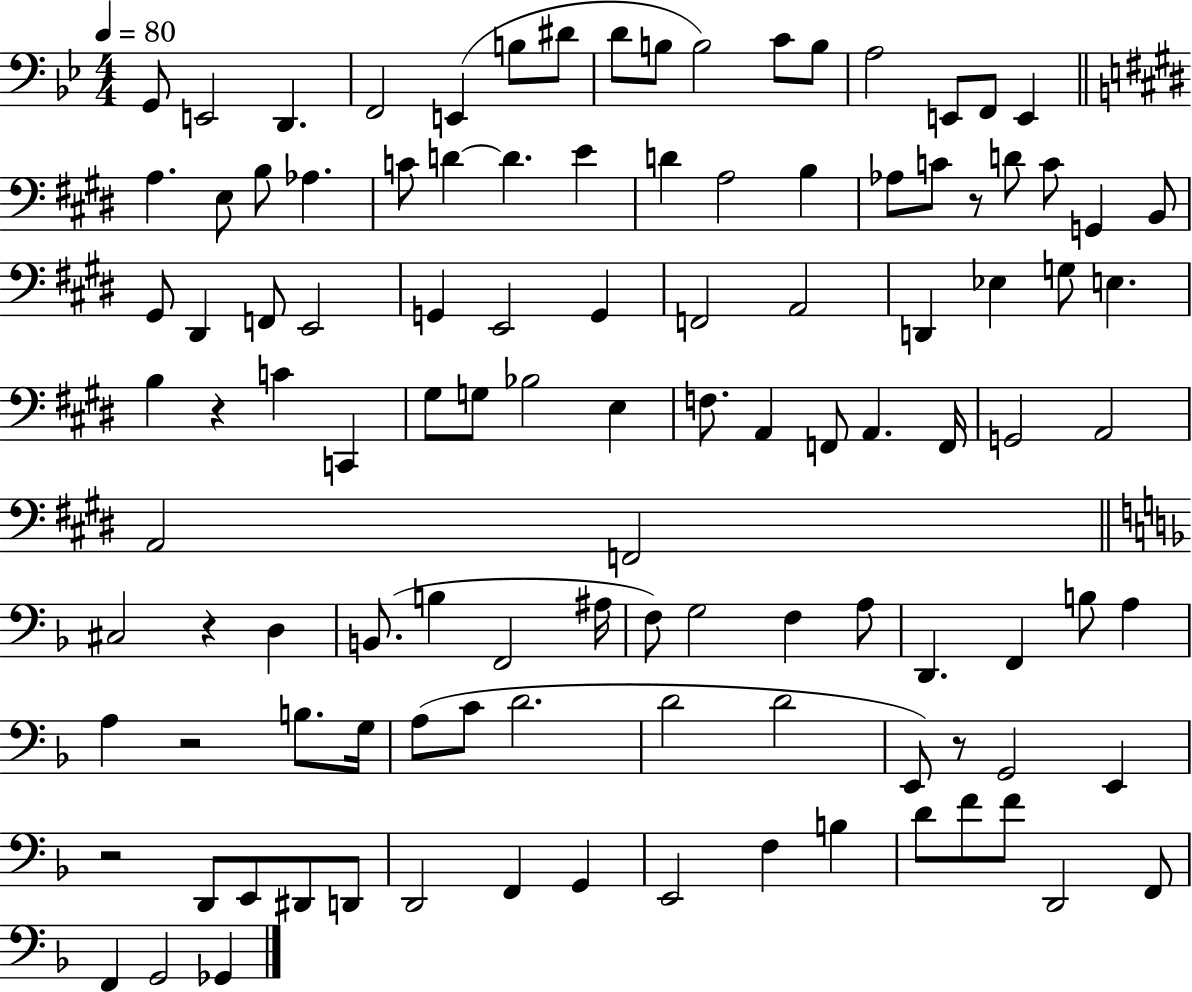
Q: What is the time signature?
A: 4/4